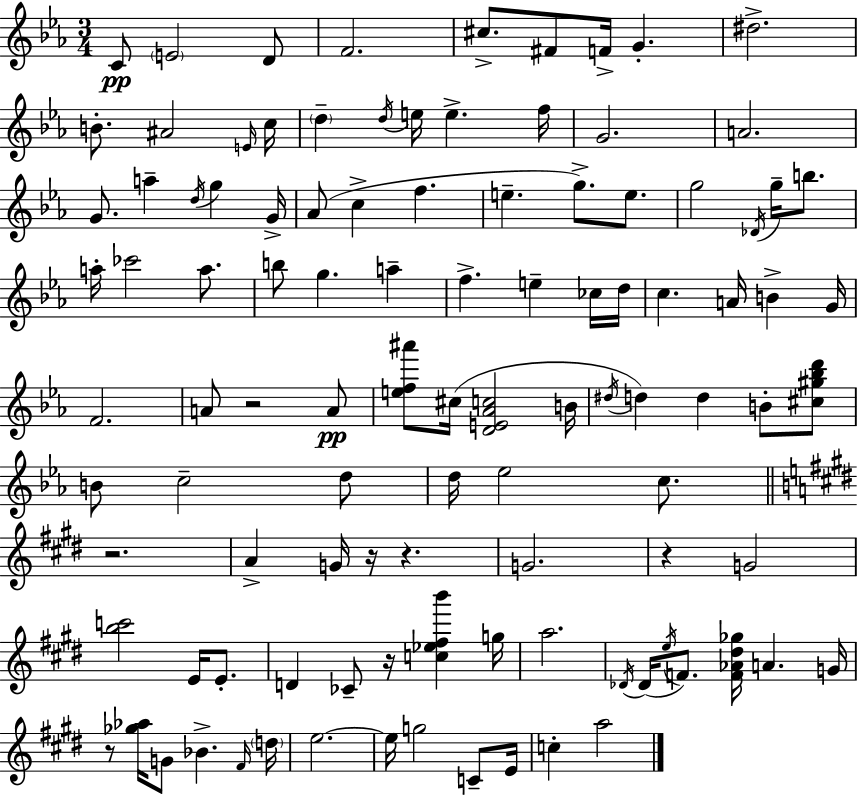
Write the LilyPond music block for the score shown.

{
  \clef treble
  \numericTimeSignature
  \time 3/4
  \key ees \major
  c'8\pp \parenthesize e'2 d'8 | f'2. | cis''8.-> fis'8 f'16-> g'4.-. | dis''2.-> | \break b'8.-. ais'2 \grace { e'16 } c''16 | \parenthesize d''4-- \acciaccatura { d''16 } e''16 e''4.-> f''16 | g'2. | a'2. | \break g'8. a''4-- \acciaccatura { d''16 } g''4 g'16-> | aes'8( c''4-> f''4. | e''4.-- g''8.->) e''8. | g''2 \acciaccatura { des'16 } g''16-- b''8. | \break a''16-. ces'''2 a''8. | b''8 g''4. a''4-- | f''4.-> e''4-- ces''16 d''16 | c''4. a'16 b'4-> g'16 | \break f'2. | a'8 r2 a'8\pp | <e'' f'' ais'''>8 cis''16( <d' e' aes' c''>2 b'16 | \acciaccatura { dis''16 }) d''4 d''4 b'8-. <cis'' gis'' bes'' d'''>8 | \break b'8 c''2-- d''8 | d''16 ees''2 c''8. | \bar "||" \break \key e \major r2. | a'4-> g'16 r16 r4. | g'2. | r4 g'2 | \break <b'' c'''>2 e'16 e'8.-. | d'4 ces'8-- r16 <c'' ees'' fis'' b'''>4 g''16 | a''2. | \acciaccatura { des'16 }( des'16 \acciaccatura { e''16 }) f'8. <f' aes' dis'' ges''>16 a'4. g'16 | \break r8 <ges'' aes''>16 g'8 bes'4.-> \grace { fis'16 } \parenthesize d''16 | e''2.~ | e''16 g''2 c'8-- e'16 | c''4-. a''2 | \break \bar "|."
}